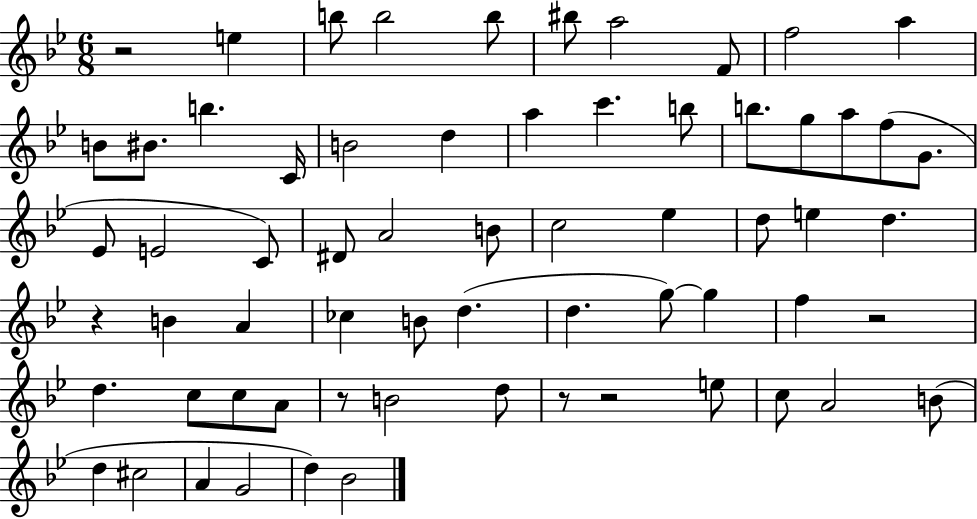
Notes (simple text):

R/h E5/q B5/e B5/h B5/e B#5/e A5/h F4/e F5/h A5/q B4/e B#4/e. B5/q. C4/s B4/h D5/q A5/q C6/q. B5/e B5/e. G5/e A5/e F5/e G4/e. Eb4/e E4/h C4/e D#4/e A4/h B4/e C5/h Eb5/q D5/e E5/q D5/q. R/q B4/q A4/q Cb5/q B4/e D5/q. D5/q. G5/e G5/q F5/q R/h D5/q. C5/e C5/e A4/e R/e B4/h D5/e R/e R/h E5/e C5/e A4/h B4/e D5/q C#5/h A4/q G4/h D5/q Bb4/h